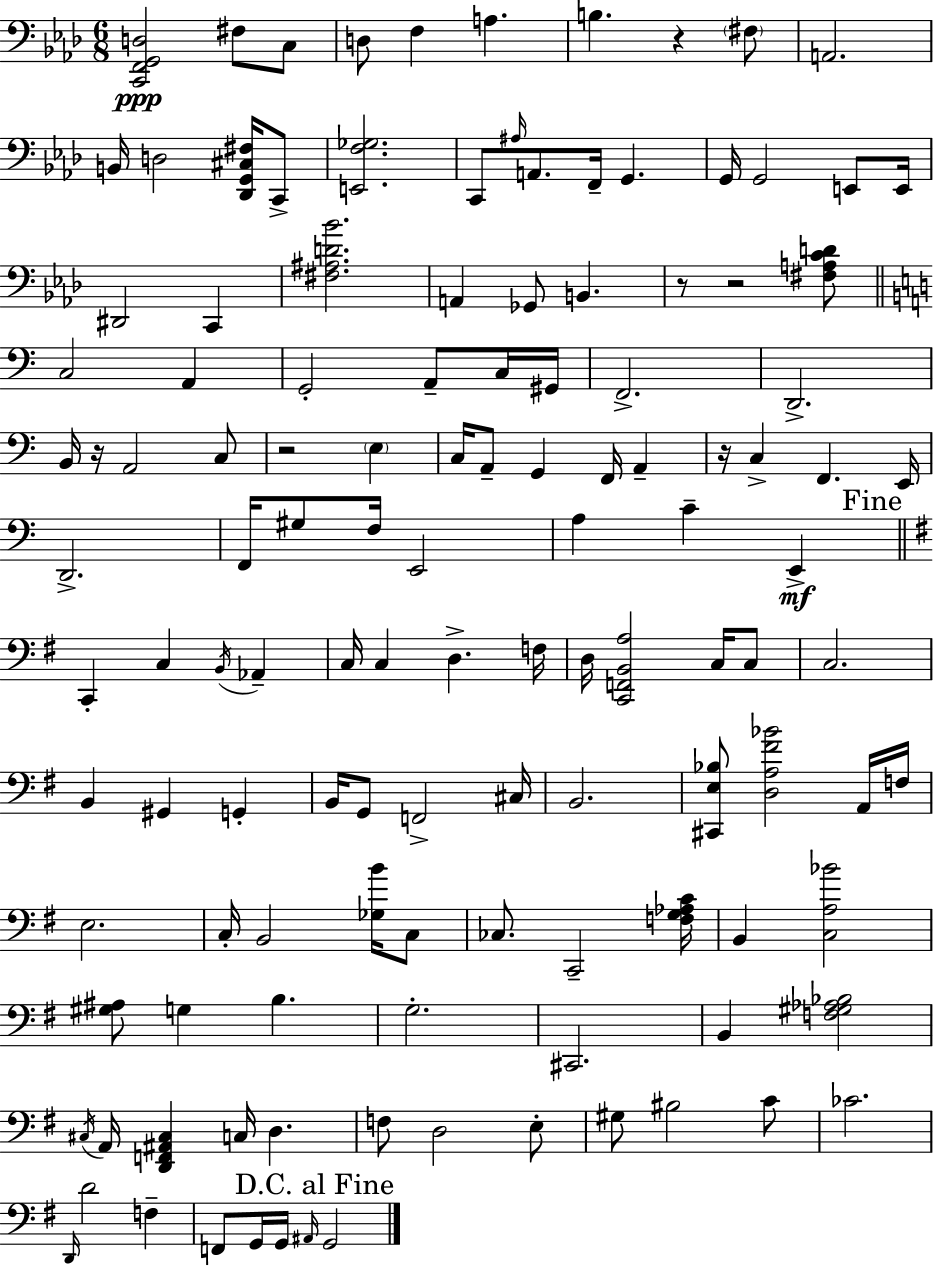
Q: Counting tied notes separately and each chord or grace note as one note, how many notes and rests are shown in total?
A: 126